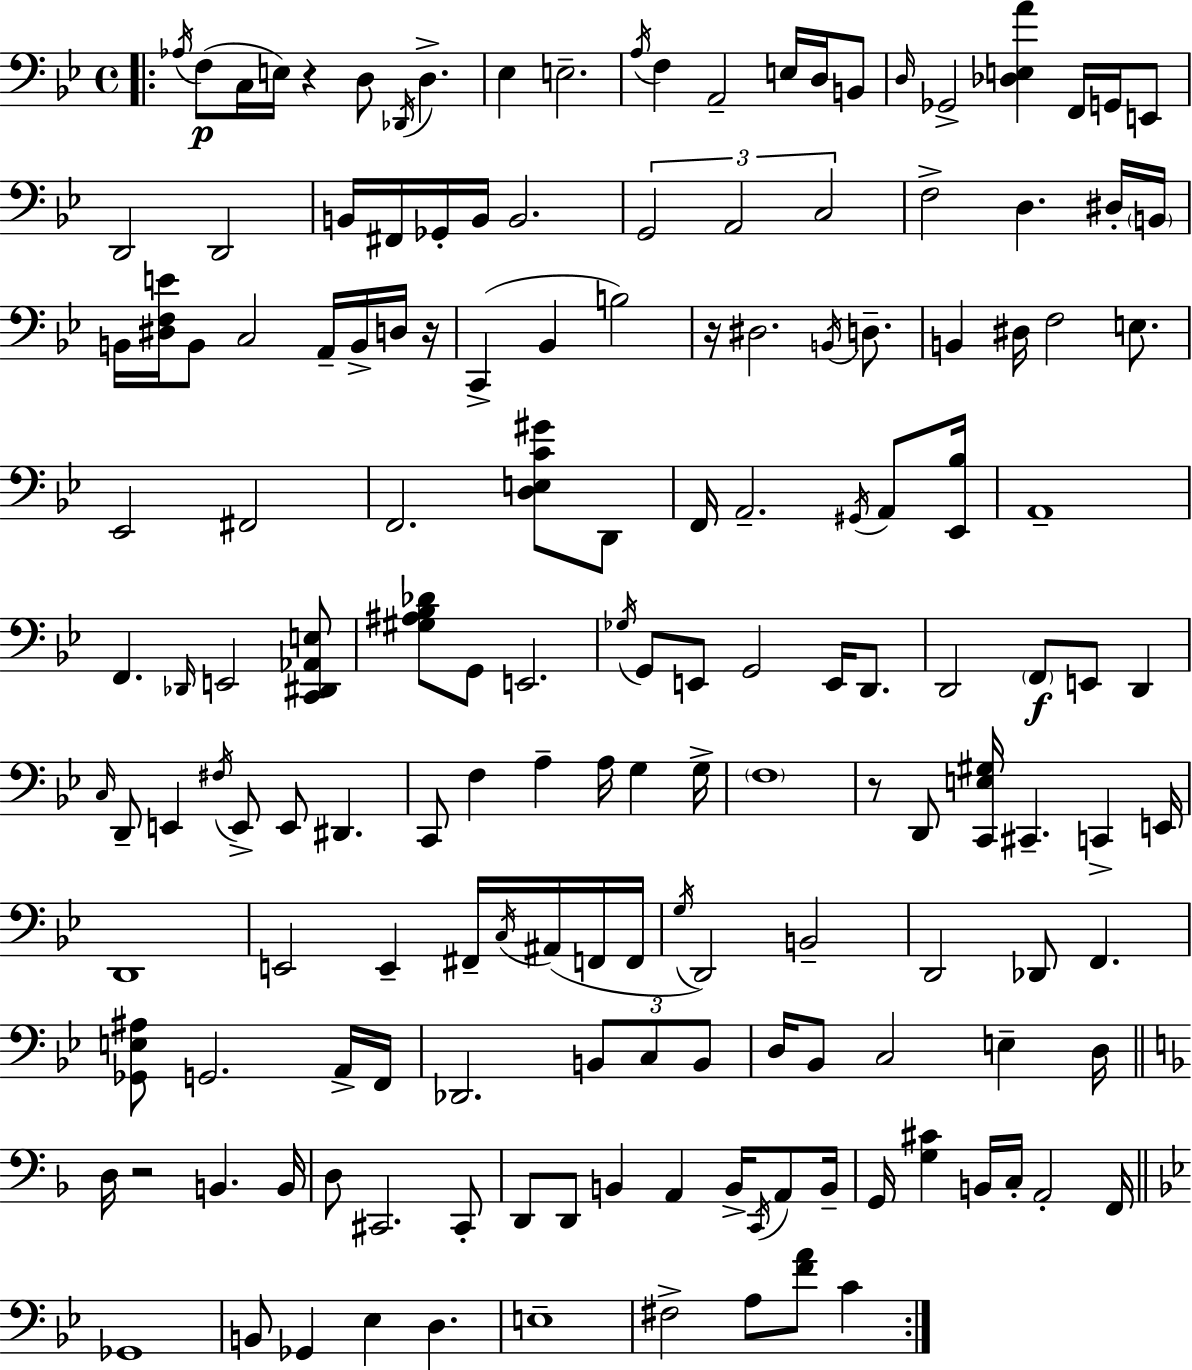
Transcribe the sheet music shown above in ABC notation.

X:1
T:
M:C
L:1/8
K:Bb clef=bass
|: {/_A,/2} (!p!F, C,/2 =E,/2) z2 D, {/_D,,/2} !accent!=D,3 | E,2 !tenuto!=E,6 | {/A,/2} F,2 !tenuto!A,,4 =E,/2 D,/2 =B,, | {D,/2} !accent!_G,,4 [_D,=E,A]2 F,,/2 =G,,/2 =E,, |
D,,4 D,,4 | =B,,/2 ^F,,/2 ._G,,/2 =B,,/2 =B,,6 | (3G,,4 A,,4 C,4 | !accent!F,4 D,3 .^D,/2 =B,,/2 |
=B,,/2 [^D,F,=E]/2 =B,, C,4 !tenuto!A,,/2 !accent!=B,,/2 =D,/2 z/2 | (!accent!C,,2 B,,2 =B,4) | z/2 ^D,6 {/=B,,/2} !tenuto!=D,3/2 | =B,,2 ^D,/2 F,4 =E,3/2 |
E,,4 ^F,,4 | F,,6 [D,=E,C^G] D,, | F,,/2 !tenuto!A,,6 {/^G,,/2} A,, [E,,B,]/2 | !tenuto!A,,8 |
F,,3 {_D,,/2} =E,,4 [C,,^D,,_A,,=E,] | [^G,^A,B,_D] =G,, =E,,6 | {/_G,/2} =G,, =E,, =G,,4 =E,,/2 D,,3/2 | D,,4 !f!F,, =E,, D,,2 |
{C,/2} !tenuto!D,, =E,,2 {/^F,/2} !accent!=E,, =E,, ^D,,3 | C,, F,2 !tenuto!A,2 A,/2 G,2 !accent!G,/2 | F,8 | z D,, [C,,=E,^G,]/2 !tenuto!^C,,3 !accent!=C,,2 =E,,/2 |
D,,8 | =E,,4 !tenuto!=E,,2 !tenuto!^F,,/2 {/C,/2} (^A,,/2 =F,,/2 =F,,/2 | {/G,/2} D,,4) !tenuto!=B,,4 | D,,4 _D,, F,,3 |
[_G,,=E,^A,] =G,,6 !accent!=A,,/2 F,,/2 | _D,,6 (3=B,, C, =B,, | D,/2 B,, C,4 !tenuto!=E,2 D,/2 ||
K:F clef=bass
D,/2 z4 =B,,3 =B,,/2 | D, ^C,,6 .^C,, | D,, D,, =B,,2 A,,2 !accent!=B,,/2 {/C,,/2} A,, !tenuto!=B,,/2 | G,,/2 [G,^C]2 =B,,/2 .=C,/2 .A,,4 F,,/2 ||
K:Gm clef=bass
_G,,8 | =B,, _G,,2 E,2 D,3 | !tenuto!=E,8 | !accent!^F,4 A, [=FA] C2 :|